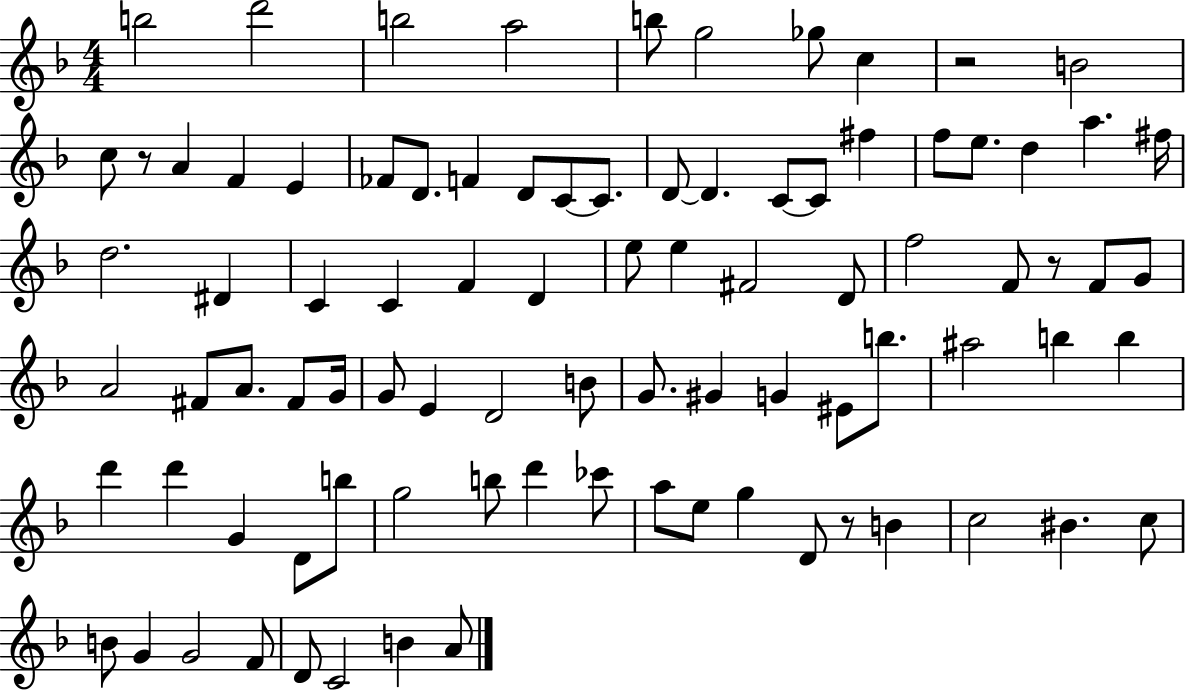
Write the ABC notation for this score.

X:1
T:
M:4/4
L:1/8
K:F
=b4 d'4 | =b4 a4 | =b g4 _g c2 | z4 =B4 |
c z A2 F2 E2 | _F D3/2 =F2 D C- C3/2 | D- D3 C- C ^f2 | f e3/2 d2 a3 ^f/2 |
d6 ^D2 | C2 C2 F2 D2 | e e2 ^F4 D | f4 F z F G |
A4 ^F A3/2 ^F G/2 | G E2 D4 =B | G3/2 ^G2 =G2 ^E =b3/2 | ^a4 =b2 =b2 |
d'2 d'2 G2 D =b | g4 =b d'2 _c' | a e g2 D z =B2 | c4 ^B3 c |
=B G2 G4 F | D C4 =B2 A |]